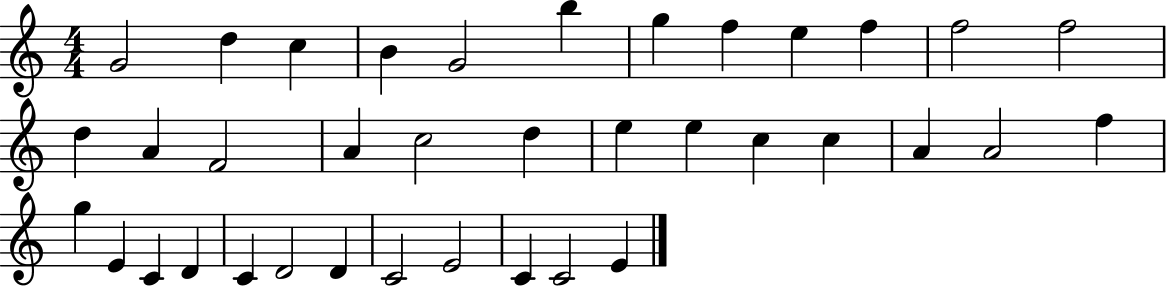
{
  \clef treble
  \numericTimeSignature
  \time 4/4
  \key c \major
  g'2 d''4 c''4 | b'4 g'2 b''4 | g''4 f''4 e''4 f''4 | f''2 f''2 | \break d''4 a'4 f'2 | a'4 c''2 d''4 | e''4 e''4 c''4 c''4 | a'4 a'2 f''4 | \break g''4 e'4 c'4 d'4 | c'4 d'2 d'4 | c'2 e'2 | c'4 c'2 e'4 | \break \bar "|."
}